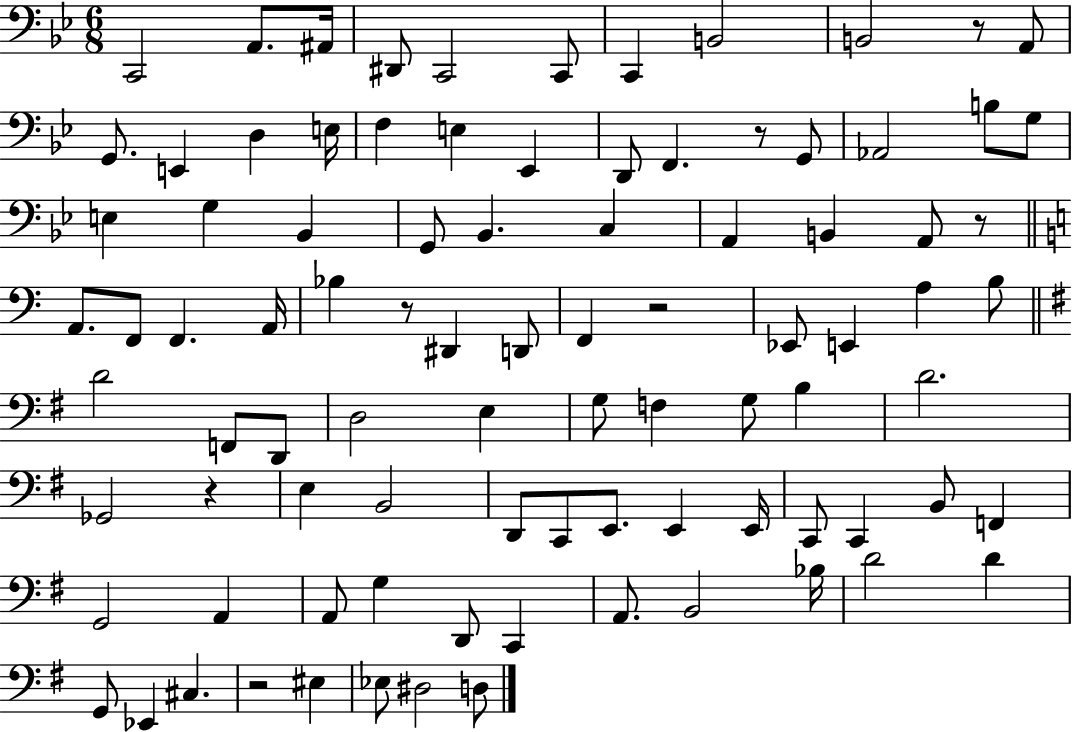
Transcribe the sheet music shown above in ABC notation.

X:1
T:
M:6/8
L:1/8
K:Bb clef=bass
C,,4 A,,3/2 ^A,,/2 | ^D,, C,,4 C,, | C,,2 =B,,4 | =B,,4 z A,, |
G,,3/2 =E,,2 D,2 =E,/2 | F,2 =E,2 _E,,2 | D,, F,,3 z G,, | _A,,4 =B, G, |
=E,2 G,2 B,,2 | G,, B,,3 C,2 | A,,2 =B,,2 A,, z ||
K:C clef=bass
A,,3/2 F,, F,,3 A,,/2 | _B,2 z ^D,,2 =D,, | F,,2 z4 | _E,, =E,,2 A,2 B, ||
K:Em clef=bass
D4 =F,, D,, | D,4 E,2 | G, =F,2 G, B,2 | D6 |
_G,,4 z2 | E,2 B,,4 | D,, C,, E,,3/2 E,,2 E,,/2 | C,, C,,2 B,, =F,,2 |
G,,4 A,,2 | A,, G,2 D,, C,,2 | A,,3/2 B,,4 _B,/2 | D4 D2 |
G,, _E,,2 ^C,3 | z4 ^E,2 | _E, ^D,4 =D, |]